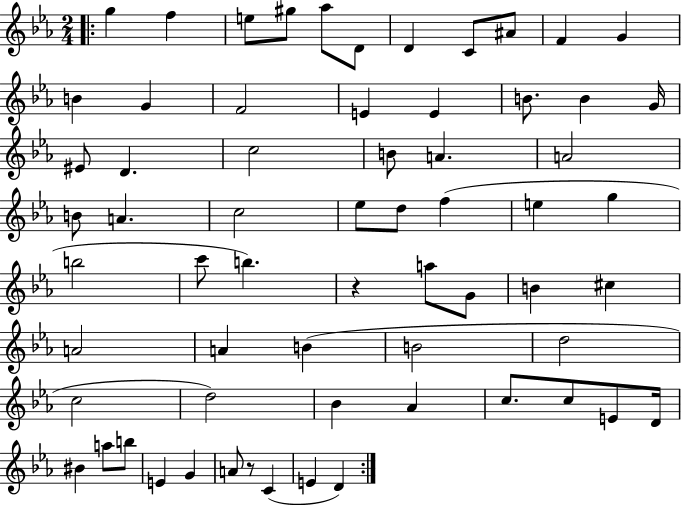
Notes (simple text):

G5/q F5/q E5/e G#5/e Ab5/e D4/e D4/q C4/e A#4/e F4/q G4/q B4/q G4/q F4/h E4/q E4/q B4/e. B4/q G4/s E#4/e D4/q. C5/h B4/e A4/q. A4/h B4/e A4/q. C5/h Eb5/e D5/e F5/q E5/q G5/q B5/h C6/e B5/q. R/q A5/e G4/e B4/q C#5/q A4/h A4/q B4/q B4/h D5/h C5/h D5/h Bb4/q Ab4/q C5/e. C5/e E4/e D4/s B#4/q A5/e B5/e E4/q G4/q A4/e R/e C4/q E4/q D4/q